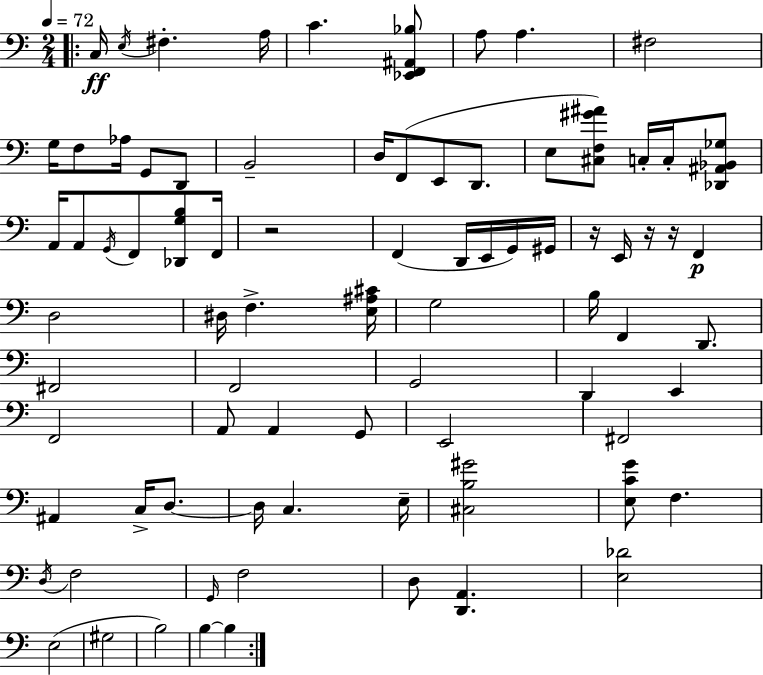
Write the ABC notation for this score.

X:1
T:
M:2/4
L:1/8
Q:1/4=72
K:C clef=bass
|: !ff!C,/2 {/E,/2} .^F,3 A,/2 | C3 [_E,,F,,^A,,_B,] | A, A,3 | ^F,4 |
G,/2 F, _A,/2 G,, D,, | !tenuto!B,,4 | D,/2 (F,, E,, D,,3/2 | E, [^C,F,^G^A]) .=C,/2 .=C,/2 [_D,,^A,,_B,,_G,] |
A,,/2 A,, {/G,,/2} F,, [_D,,G,B,] F,,/2 | z4 | (F,,2 D,,/2 E,,/2 G,,/2) ^G,,/2 | z/2 E,,/2 z/2 z/2 !p!F,,2 |
D,4 | ^D,/2 !accent!F,3 [E,^A,^C]/2 | G,4 | B,/2 F,,2 D,,3/2 |
^F,,4 | F,,4 | G,,4 | D,,2 E,,2 |
F,,4 | A,, A,,2 G,, | E,,4 | ^F,,4 |
^A,,2 !accent!C,/2 D,3/2- | D,/2 C,3 !tenuto!E,/2 | [^C,B,^G]4 | [E,CG] F,3 |
{/D,/2} F,4 | {G,,/2} F,4 | D, [D,,A,,]3 | [E,_D]4 |
(E,4 | ^G,4 | B,4) | B,2- B,2 :|